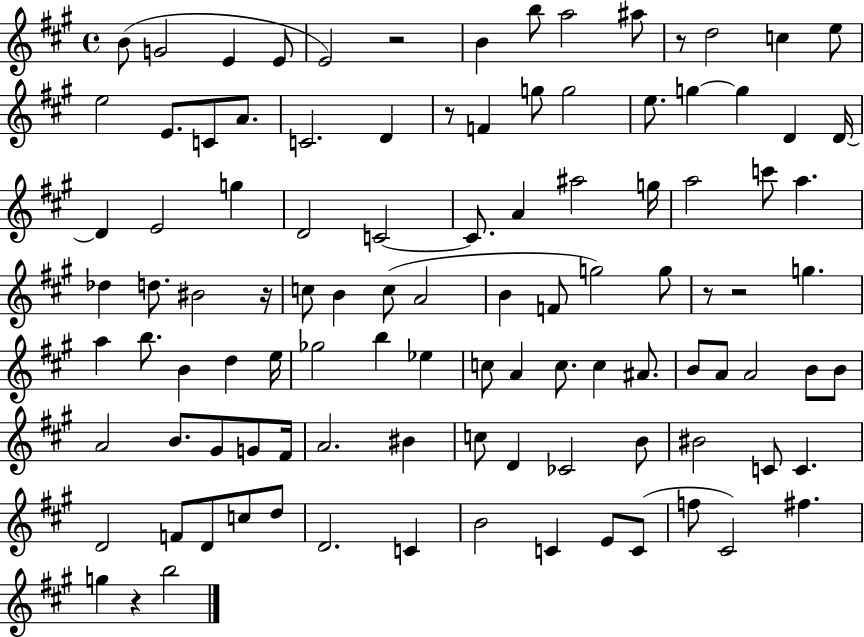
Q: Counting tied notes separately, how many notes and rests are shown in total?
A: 105